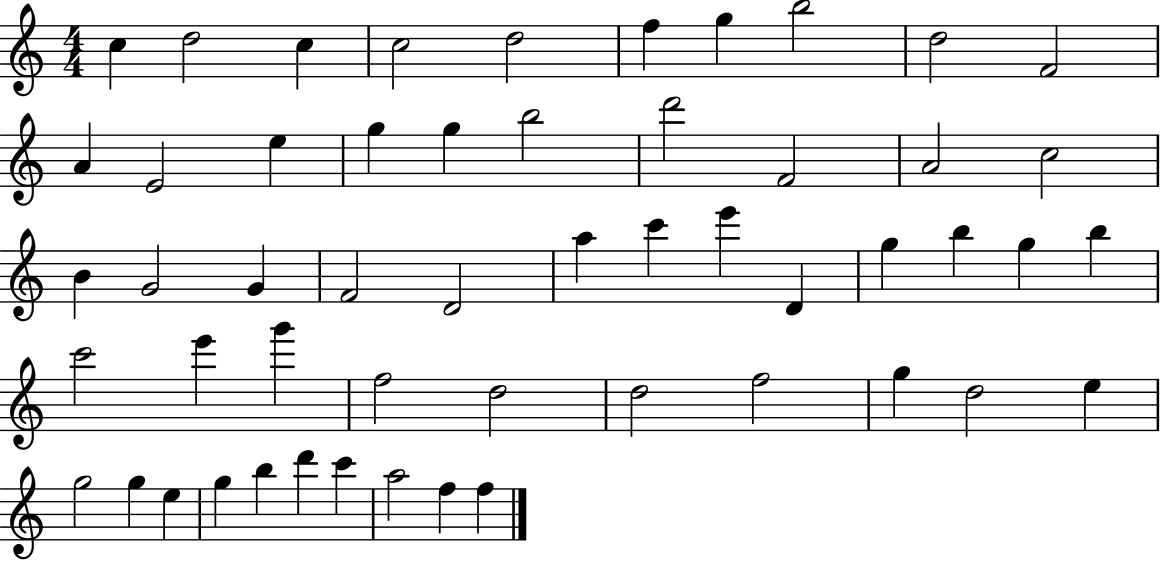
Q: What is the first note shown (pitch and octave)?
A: C5